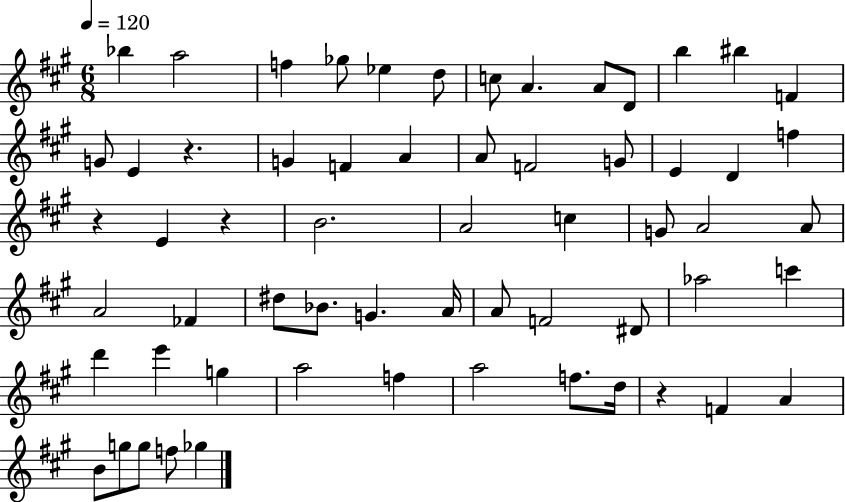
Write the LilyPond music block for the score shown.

{
  \clef treble
  \numericTimeSignature
  \time 6/8
  \key a \major
  \tempo 4 = 120
  bes''4 a''2 | f''4 ges''8 ees''4 d''8 | c''8 a'4. a'8 d'8 | b''4 bis''4 f'4 | \break g'8 e'4 r4. | g'4 f'4 a'4 | a'8 f'2 g'8 | e'4 d'4 f''4 | \break r4 e'4 r4 | b'2. | a'2 c''4 | g'8 a'2 a'8 | \break a'2 fes'4 | dis''8 bes'8. g'4. a'16 | a'8 f'2 dis'8 | aes''2 c'''4 | \break d'''4 e'''4 g''4 | a''2 f''4 | a''2 f''8. d''16 | r4 f'4 a'4 | \break b'8 g''8 g''8 f''8 ges''4 | \bar "|."
}